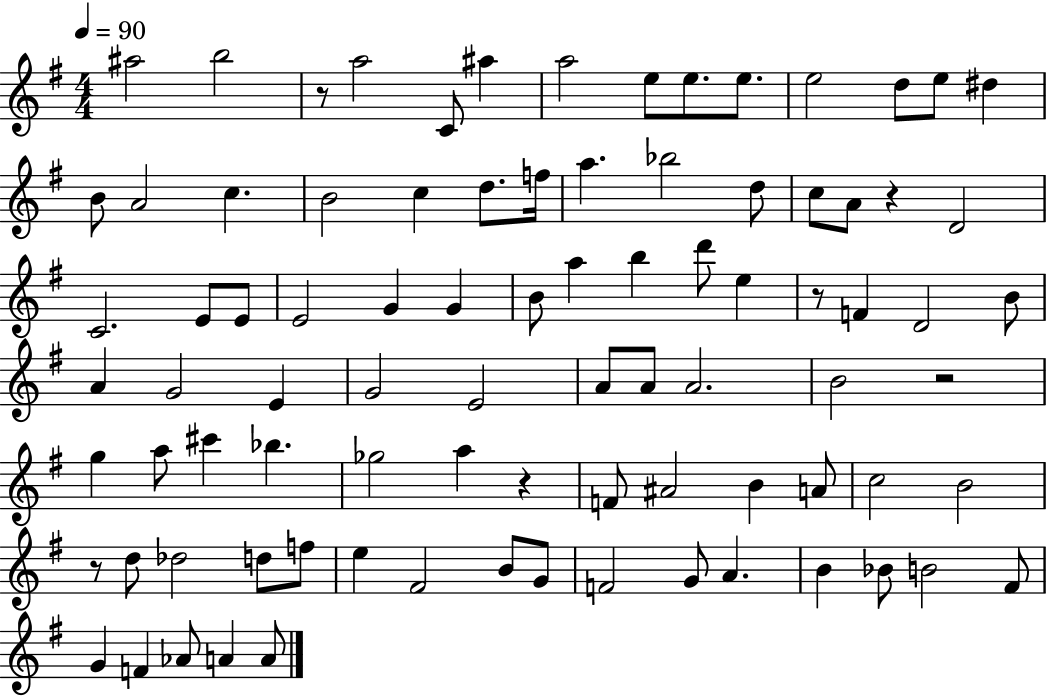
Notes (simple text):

A#5/h B5/h R/e A5/h C4/e A#5/q A5/h E5/e E5/e. E5/e. E5/h D5/e E5/e D#5/q B4/e A4/h C5/q. B4/h C5/q D5/e. F5/s A5/q. Bb5/h D5/e C5/e A4/e R/q D4/h C4/h. E4/e E4/e E4/h G4/q G4/q B4/e A5/q B5/q D6/e E5/q R/e F4/q D4/h B4/e A4/q G4/h E4/q G4/h E4/h A4/e A4/e A4/h. B4/h R/h G5/q A5/e C#6/q Bb5/q. Gb5/h A5/q R/q F4/e A#4/h B4/q A4/e C5/h B4/h R/e D5/e Db5/h D5/e F5/e E5/q F#4/h B4/e G4/e F4/h G4/e A4/q. B4/q Bb4/e B4/h F#4/e G4/q F4/q Ab4/e A4/q A4/e